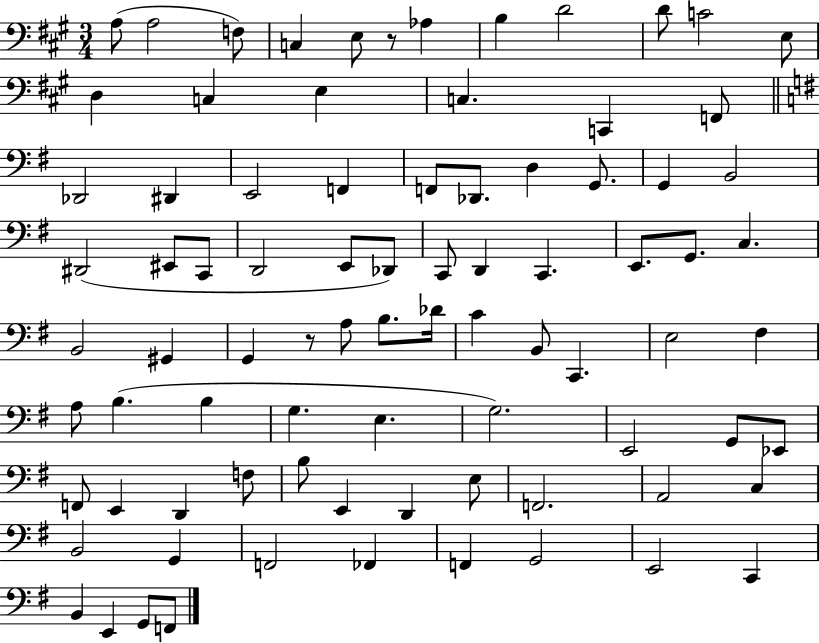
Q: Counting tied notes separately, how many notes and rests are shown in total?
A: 84